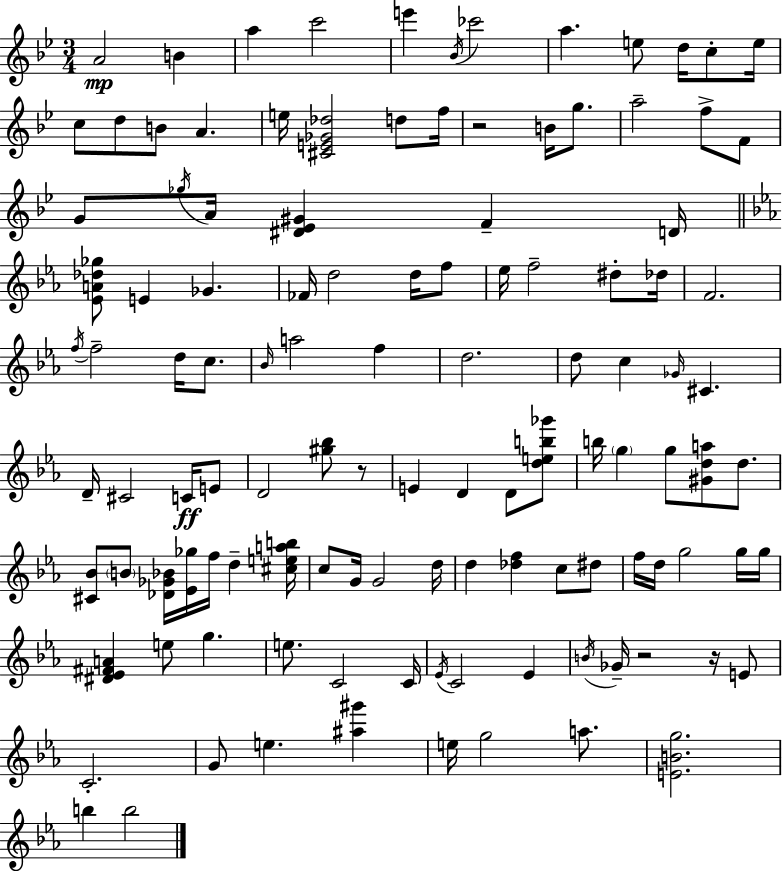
X:1
T:
M:3/4
L:1/8
K:Bb
!mp!A4 =B2 | a2 c'4 | =e'2 {/B/2} _c'4 | a3 =e d/2 .c =e/2 |
c d =B A3 | =e/2 [^C=E_G_d]4 =d f/2 | z4 =B/2 g3/2 | !tenuto!a4 !accent!f F |
G {/_g/2} A/2 [^DE^G]2 !tenuto!F2 =D/2 ||
K:Eb
[E=A_d_g] =E2 _G3 | _F/2 d4 d/2 =f | e/2 !tenuto!f4 .^d _d/2 | F6 |
{/f/2} !tenuto!f4 d/2 c3/2 | {B/2} =a4 f2 | d6 | d c2 {_G/2} ^C3 |
!tenuto!D/2 ^C4 !ff!=C/2 =E | D4 [^gb] z | =E2 D2 D [d=e=b_g'] | =b/2 g2 g [^Gd=a] d3/2 |
[^CB] =B [_D_G_B]/2 [E_g]/2 f/2 !tenuto!=d2 [^c=e=a=b]/2 | c G/2 G4 d/2 | d2 [_df]2 c ^d | f/2 d/2 g4 g/2 g/2 |
[^DE^F=A]2 =e g3 | =e3/2 C4 C/2 | {/E/2} C4 E2 | {/=B/2} !tenuto!_G/2 z4 z/2 =E |
.C6 | G =e3 [^a^g']2 | =e/2 g4 =a3/2 | [=E=Bg]6 |
=b2 =b4 |]